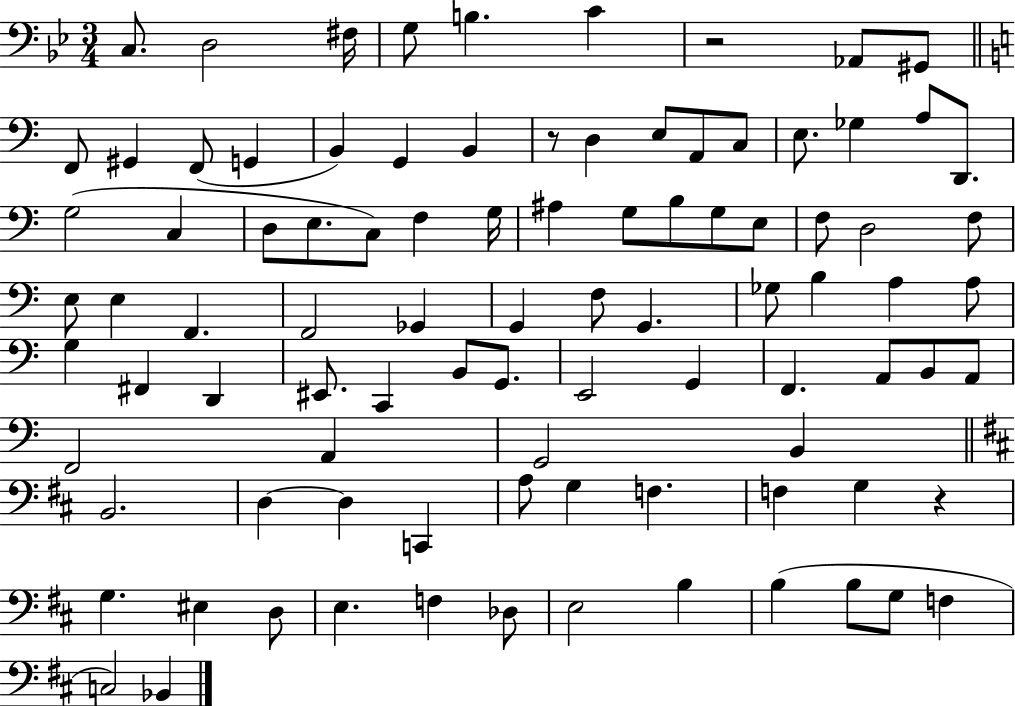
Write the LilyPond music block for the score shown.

{
  \clef bass
  \numericTimeSignature
  \time 3/4
  \key bes \major
  c8. d2 fis16 | g8 b4. c'4 | r2 aes,8 gis,8 | \bar "||" \break \key a \minor f,8 gis,4 f,8( g,4 | b,4) g,4 b,4 | r8 d4 e8 a,8 c8 | e8. ges4 a8 d,8. | \break g2( c4 | d8 e8. c8) f4 g16 | ais4 g8 b8 g8 e8 | f8 d2 f8 | \break e8 e4 f,4. | f,2 ges,4 | g,4 f8 g,4. | ges8 b4 a4 a8 | \break g4 fis,4 d,4 | eis,8. c,4 b,8 g,8. | e,2 g,4 | f,4. a,8 b,8 a,8 | \break f,2 a,4 | g,2 b,4 | \bar "||" \break \key b \minor b,2. | d4~ d4 c,4 | a8 g4 f4. | f4 g4 r4 | \break g4. eis4 d8 | e4. f4 des8 | e2 b4 | b4( b8 g8 f4 | \break c2) bes,4 | \bar "|."
}